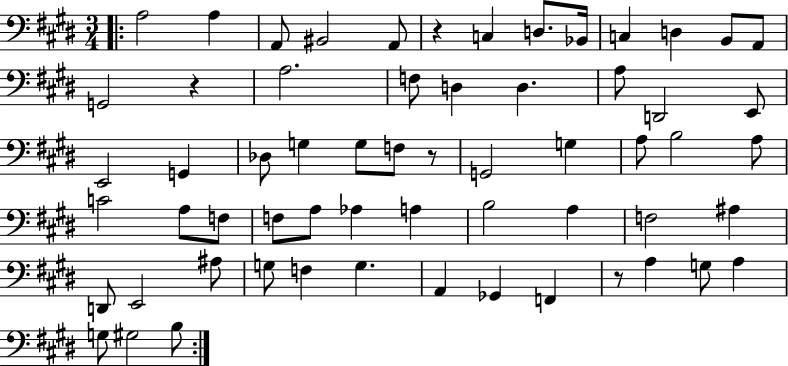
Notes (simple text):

A3/h A3/q A2/e B#2/h A2/e R/q C3/q D3/e. Bb2/s C3/q D3/q B2/e A2/e G2/h R/q A3/h. F3/e D3/q D3/q. A3/e D2/h E2/e E2/h G2/q Db3/e G3/q G3/e F3/e R/e G2/h G3/q A3/e B3/h A3/e C4/h A3/e F3/e F3/e A3/e Ab3/q A3/q B3/h A3/q F3/h A#3/q D2/e E2/h A#3/e G3/e F3/q G3/q. A2/q Gb2/q F2/q R/e A3/q G3/e A3/q G3/e G#3/h B3/e